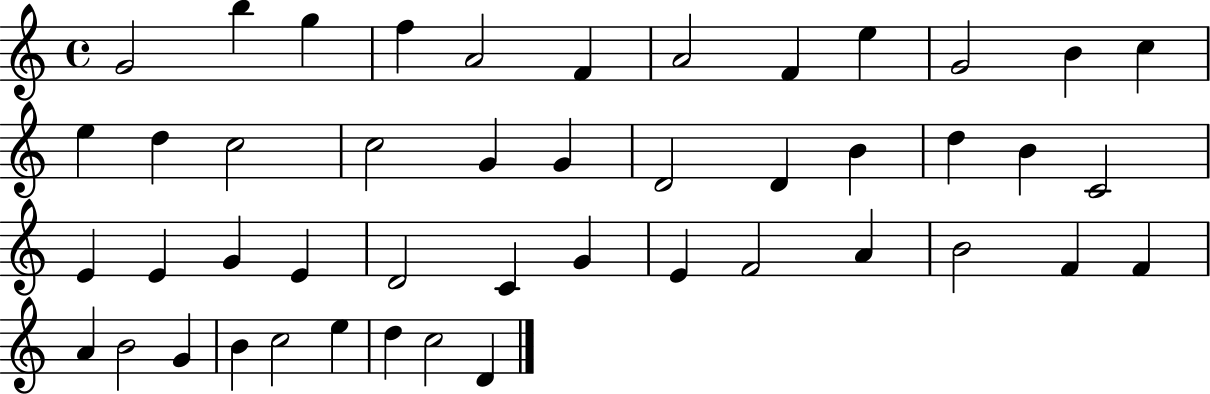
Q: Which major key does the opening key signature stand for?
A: C major